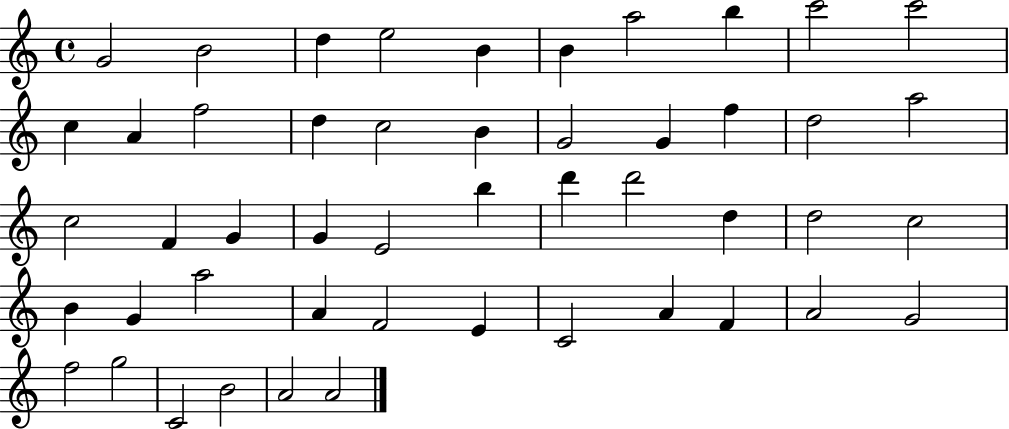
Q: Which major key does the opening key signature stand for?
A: C major